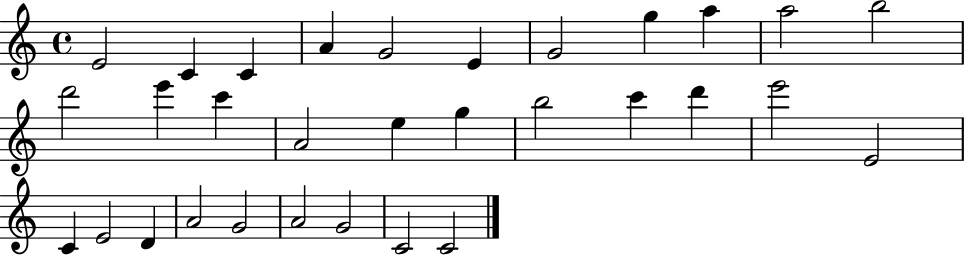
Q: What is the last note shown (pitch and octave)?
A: C4